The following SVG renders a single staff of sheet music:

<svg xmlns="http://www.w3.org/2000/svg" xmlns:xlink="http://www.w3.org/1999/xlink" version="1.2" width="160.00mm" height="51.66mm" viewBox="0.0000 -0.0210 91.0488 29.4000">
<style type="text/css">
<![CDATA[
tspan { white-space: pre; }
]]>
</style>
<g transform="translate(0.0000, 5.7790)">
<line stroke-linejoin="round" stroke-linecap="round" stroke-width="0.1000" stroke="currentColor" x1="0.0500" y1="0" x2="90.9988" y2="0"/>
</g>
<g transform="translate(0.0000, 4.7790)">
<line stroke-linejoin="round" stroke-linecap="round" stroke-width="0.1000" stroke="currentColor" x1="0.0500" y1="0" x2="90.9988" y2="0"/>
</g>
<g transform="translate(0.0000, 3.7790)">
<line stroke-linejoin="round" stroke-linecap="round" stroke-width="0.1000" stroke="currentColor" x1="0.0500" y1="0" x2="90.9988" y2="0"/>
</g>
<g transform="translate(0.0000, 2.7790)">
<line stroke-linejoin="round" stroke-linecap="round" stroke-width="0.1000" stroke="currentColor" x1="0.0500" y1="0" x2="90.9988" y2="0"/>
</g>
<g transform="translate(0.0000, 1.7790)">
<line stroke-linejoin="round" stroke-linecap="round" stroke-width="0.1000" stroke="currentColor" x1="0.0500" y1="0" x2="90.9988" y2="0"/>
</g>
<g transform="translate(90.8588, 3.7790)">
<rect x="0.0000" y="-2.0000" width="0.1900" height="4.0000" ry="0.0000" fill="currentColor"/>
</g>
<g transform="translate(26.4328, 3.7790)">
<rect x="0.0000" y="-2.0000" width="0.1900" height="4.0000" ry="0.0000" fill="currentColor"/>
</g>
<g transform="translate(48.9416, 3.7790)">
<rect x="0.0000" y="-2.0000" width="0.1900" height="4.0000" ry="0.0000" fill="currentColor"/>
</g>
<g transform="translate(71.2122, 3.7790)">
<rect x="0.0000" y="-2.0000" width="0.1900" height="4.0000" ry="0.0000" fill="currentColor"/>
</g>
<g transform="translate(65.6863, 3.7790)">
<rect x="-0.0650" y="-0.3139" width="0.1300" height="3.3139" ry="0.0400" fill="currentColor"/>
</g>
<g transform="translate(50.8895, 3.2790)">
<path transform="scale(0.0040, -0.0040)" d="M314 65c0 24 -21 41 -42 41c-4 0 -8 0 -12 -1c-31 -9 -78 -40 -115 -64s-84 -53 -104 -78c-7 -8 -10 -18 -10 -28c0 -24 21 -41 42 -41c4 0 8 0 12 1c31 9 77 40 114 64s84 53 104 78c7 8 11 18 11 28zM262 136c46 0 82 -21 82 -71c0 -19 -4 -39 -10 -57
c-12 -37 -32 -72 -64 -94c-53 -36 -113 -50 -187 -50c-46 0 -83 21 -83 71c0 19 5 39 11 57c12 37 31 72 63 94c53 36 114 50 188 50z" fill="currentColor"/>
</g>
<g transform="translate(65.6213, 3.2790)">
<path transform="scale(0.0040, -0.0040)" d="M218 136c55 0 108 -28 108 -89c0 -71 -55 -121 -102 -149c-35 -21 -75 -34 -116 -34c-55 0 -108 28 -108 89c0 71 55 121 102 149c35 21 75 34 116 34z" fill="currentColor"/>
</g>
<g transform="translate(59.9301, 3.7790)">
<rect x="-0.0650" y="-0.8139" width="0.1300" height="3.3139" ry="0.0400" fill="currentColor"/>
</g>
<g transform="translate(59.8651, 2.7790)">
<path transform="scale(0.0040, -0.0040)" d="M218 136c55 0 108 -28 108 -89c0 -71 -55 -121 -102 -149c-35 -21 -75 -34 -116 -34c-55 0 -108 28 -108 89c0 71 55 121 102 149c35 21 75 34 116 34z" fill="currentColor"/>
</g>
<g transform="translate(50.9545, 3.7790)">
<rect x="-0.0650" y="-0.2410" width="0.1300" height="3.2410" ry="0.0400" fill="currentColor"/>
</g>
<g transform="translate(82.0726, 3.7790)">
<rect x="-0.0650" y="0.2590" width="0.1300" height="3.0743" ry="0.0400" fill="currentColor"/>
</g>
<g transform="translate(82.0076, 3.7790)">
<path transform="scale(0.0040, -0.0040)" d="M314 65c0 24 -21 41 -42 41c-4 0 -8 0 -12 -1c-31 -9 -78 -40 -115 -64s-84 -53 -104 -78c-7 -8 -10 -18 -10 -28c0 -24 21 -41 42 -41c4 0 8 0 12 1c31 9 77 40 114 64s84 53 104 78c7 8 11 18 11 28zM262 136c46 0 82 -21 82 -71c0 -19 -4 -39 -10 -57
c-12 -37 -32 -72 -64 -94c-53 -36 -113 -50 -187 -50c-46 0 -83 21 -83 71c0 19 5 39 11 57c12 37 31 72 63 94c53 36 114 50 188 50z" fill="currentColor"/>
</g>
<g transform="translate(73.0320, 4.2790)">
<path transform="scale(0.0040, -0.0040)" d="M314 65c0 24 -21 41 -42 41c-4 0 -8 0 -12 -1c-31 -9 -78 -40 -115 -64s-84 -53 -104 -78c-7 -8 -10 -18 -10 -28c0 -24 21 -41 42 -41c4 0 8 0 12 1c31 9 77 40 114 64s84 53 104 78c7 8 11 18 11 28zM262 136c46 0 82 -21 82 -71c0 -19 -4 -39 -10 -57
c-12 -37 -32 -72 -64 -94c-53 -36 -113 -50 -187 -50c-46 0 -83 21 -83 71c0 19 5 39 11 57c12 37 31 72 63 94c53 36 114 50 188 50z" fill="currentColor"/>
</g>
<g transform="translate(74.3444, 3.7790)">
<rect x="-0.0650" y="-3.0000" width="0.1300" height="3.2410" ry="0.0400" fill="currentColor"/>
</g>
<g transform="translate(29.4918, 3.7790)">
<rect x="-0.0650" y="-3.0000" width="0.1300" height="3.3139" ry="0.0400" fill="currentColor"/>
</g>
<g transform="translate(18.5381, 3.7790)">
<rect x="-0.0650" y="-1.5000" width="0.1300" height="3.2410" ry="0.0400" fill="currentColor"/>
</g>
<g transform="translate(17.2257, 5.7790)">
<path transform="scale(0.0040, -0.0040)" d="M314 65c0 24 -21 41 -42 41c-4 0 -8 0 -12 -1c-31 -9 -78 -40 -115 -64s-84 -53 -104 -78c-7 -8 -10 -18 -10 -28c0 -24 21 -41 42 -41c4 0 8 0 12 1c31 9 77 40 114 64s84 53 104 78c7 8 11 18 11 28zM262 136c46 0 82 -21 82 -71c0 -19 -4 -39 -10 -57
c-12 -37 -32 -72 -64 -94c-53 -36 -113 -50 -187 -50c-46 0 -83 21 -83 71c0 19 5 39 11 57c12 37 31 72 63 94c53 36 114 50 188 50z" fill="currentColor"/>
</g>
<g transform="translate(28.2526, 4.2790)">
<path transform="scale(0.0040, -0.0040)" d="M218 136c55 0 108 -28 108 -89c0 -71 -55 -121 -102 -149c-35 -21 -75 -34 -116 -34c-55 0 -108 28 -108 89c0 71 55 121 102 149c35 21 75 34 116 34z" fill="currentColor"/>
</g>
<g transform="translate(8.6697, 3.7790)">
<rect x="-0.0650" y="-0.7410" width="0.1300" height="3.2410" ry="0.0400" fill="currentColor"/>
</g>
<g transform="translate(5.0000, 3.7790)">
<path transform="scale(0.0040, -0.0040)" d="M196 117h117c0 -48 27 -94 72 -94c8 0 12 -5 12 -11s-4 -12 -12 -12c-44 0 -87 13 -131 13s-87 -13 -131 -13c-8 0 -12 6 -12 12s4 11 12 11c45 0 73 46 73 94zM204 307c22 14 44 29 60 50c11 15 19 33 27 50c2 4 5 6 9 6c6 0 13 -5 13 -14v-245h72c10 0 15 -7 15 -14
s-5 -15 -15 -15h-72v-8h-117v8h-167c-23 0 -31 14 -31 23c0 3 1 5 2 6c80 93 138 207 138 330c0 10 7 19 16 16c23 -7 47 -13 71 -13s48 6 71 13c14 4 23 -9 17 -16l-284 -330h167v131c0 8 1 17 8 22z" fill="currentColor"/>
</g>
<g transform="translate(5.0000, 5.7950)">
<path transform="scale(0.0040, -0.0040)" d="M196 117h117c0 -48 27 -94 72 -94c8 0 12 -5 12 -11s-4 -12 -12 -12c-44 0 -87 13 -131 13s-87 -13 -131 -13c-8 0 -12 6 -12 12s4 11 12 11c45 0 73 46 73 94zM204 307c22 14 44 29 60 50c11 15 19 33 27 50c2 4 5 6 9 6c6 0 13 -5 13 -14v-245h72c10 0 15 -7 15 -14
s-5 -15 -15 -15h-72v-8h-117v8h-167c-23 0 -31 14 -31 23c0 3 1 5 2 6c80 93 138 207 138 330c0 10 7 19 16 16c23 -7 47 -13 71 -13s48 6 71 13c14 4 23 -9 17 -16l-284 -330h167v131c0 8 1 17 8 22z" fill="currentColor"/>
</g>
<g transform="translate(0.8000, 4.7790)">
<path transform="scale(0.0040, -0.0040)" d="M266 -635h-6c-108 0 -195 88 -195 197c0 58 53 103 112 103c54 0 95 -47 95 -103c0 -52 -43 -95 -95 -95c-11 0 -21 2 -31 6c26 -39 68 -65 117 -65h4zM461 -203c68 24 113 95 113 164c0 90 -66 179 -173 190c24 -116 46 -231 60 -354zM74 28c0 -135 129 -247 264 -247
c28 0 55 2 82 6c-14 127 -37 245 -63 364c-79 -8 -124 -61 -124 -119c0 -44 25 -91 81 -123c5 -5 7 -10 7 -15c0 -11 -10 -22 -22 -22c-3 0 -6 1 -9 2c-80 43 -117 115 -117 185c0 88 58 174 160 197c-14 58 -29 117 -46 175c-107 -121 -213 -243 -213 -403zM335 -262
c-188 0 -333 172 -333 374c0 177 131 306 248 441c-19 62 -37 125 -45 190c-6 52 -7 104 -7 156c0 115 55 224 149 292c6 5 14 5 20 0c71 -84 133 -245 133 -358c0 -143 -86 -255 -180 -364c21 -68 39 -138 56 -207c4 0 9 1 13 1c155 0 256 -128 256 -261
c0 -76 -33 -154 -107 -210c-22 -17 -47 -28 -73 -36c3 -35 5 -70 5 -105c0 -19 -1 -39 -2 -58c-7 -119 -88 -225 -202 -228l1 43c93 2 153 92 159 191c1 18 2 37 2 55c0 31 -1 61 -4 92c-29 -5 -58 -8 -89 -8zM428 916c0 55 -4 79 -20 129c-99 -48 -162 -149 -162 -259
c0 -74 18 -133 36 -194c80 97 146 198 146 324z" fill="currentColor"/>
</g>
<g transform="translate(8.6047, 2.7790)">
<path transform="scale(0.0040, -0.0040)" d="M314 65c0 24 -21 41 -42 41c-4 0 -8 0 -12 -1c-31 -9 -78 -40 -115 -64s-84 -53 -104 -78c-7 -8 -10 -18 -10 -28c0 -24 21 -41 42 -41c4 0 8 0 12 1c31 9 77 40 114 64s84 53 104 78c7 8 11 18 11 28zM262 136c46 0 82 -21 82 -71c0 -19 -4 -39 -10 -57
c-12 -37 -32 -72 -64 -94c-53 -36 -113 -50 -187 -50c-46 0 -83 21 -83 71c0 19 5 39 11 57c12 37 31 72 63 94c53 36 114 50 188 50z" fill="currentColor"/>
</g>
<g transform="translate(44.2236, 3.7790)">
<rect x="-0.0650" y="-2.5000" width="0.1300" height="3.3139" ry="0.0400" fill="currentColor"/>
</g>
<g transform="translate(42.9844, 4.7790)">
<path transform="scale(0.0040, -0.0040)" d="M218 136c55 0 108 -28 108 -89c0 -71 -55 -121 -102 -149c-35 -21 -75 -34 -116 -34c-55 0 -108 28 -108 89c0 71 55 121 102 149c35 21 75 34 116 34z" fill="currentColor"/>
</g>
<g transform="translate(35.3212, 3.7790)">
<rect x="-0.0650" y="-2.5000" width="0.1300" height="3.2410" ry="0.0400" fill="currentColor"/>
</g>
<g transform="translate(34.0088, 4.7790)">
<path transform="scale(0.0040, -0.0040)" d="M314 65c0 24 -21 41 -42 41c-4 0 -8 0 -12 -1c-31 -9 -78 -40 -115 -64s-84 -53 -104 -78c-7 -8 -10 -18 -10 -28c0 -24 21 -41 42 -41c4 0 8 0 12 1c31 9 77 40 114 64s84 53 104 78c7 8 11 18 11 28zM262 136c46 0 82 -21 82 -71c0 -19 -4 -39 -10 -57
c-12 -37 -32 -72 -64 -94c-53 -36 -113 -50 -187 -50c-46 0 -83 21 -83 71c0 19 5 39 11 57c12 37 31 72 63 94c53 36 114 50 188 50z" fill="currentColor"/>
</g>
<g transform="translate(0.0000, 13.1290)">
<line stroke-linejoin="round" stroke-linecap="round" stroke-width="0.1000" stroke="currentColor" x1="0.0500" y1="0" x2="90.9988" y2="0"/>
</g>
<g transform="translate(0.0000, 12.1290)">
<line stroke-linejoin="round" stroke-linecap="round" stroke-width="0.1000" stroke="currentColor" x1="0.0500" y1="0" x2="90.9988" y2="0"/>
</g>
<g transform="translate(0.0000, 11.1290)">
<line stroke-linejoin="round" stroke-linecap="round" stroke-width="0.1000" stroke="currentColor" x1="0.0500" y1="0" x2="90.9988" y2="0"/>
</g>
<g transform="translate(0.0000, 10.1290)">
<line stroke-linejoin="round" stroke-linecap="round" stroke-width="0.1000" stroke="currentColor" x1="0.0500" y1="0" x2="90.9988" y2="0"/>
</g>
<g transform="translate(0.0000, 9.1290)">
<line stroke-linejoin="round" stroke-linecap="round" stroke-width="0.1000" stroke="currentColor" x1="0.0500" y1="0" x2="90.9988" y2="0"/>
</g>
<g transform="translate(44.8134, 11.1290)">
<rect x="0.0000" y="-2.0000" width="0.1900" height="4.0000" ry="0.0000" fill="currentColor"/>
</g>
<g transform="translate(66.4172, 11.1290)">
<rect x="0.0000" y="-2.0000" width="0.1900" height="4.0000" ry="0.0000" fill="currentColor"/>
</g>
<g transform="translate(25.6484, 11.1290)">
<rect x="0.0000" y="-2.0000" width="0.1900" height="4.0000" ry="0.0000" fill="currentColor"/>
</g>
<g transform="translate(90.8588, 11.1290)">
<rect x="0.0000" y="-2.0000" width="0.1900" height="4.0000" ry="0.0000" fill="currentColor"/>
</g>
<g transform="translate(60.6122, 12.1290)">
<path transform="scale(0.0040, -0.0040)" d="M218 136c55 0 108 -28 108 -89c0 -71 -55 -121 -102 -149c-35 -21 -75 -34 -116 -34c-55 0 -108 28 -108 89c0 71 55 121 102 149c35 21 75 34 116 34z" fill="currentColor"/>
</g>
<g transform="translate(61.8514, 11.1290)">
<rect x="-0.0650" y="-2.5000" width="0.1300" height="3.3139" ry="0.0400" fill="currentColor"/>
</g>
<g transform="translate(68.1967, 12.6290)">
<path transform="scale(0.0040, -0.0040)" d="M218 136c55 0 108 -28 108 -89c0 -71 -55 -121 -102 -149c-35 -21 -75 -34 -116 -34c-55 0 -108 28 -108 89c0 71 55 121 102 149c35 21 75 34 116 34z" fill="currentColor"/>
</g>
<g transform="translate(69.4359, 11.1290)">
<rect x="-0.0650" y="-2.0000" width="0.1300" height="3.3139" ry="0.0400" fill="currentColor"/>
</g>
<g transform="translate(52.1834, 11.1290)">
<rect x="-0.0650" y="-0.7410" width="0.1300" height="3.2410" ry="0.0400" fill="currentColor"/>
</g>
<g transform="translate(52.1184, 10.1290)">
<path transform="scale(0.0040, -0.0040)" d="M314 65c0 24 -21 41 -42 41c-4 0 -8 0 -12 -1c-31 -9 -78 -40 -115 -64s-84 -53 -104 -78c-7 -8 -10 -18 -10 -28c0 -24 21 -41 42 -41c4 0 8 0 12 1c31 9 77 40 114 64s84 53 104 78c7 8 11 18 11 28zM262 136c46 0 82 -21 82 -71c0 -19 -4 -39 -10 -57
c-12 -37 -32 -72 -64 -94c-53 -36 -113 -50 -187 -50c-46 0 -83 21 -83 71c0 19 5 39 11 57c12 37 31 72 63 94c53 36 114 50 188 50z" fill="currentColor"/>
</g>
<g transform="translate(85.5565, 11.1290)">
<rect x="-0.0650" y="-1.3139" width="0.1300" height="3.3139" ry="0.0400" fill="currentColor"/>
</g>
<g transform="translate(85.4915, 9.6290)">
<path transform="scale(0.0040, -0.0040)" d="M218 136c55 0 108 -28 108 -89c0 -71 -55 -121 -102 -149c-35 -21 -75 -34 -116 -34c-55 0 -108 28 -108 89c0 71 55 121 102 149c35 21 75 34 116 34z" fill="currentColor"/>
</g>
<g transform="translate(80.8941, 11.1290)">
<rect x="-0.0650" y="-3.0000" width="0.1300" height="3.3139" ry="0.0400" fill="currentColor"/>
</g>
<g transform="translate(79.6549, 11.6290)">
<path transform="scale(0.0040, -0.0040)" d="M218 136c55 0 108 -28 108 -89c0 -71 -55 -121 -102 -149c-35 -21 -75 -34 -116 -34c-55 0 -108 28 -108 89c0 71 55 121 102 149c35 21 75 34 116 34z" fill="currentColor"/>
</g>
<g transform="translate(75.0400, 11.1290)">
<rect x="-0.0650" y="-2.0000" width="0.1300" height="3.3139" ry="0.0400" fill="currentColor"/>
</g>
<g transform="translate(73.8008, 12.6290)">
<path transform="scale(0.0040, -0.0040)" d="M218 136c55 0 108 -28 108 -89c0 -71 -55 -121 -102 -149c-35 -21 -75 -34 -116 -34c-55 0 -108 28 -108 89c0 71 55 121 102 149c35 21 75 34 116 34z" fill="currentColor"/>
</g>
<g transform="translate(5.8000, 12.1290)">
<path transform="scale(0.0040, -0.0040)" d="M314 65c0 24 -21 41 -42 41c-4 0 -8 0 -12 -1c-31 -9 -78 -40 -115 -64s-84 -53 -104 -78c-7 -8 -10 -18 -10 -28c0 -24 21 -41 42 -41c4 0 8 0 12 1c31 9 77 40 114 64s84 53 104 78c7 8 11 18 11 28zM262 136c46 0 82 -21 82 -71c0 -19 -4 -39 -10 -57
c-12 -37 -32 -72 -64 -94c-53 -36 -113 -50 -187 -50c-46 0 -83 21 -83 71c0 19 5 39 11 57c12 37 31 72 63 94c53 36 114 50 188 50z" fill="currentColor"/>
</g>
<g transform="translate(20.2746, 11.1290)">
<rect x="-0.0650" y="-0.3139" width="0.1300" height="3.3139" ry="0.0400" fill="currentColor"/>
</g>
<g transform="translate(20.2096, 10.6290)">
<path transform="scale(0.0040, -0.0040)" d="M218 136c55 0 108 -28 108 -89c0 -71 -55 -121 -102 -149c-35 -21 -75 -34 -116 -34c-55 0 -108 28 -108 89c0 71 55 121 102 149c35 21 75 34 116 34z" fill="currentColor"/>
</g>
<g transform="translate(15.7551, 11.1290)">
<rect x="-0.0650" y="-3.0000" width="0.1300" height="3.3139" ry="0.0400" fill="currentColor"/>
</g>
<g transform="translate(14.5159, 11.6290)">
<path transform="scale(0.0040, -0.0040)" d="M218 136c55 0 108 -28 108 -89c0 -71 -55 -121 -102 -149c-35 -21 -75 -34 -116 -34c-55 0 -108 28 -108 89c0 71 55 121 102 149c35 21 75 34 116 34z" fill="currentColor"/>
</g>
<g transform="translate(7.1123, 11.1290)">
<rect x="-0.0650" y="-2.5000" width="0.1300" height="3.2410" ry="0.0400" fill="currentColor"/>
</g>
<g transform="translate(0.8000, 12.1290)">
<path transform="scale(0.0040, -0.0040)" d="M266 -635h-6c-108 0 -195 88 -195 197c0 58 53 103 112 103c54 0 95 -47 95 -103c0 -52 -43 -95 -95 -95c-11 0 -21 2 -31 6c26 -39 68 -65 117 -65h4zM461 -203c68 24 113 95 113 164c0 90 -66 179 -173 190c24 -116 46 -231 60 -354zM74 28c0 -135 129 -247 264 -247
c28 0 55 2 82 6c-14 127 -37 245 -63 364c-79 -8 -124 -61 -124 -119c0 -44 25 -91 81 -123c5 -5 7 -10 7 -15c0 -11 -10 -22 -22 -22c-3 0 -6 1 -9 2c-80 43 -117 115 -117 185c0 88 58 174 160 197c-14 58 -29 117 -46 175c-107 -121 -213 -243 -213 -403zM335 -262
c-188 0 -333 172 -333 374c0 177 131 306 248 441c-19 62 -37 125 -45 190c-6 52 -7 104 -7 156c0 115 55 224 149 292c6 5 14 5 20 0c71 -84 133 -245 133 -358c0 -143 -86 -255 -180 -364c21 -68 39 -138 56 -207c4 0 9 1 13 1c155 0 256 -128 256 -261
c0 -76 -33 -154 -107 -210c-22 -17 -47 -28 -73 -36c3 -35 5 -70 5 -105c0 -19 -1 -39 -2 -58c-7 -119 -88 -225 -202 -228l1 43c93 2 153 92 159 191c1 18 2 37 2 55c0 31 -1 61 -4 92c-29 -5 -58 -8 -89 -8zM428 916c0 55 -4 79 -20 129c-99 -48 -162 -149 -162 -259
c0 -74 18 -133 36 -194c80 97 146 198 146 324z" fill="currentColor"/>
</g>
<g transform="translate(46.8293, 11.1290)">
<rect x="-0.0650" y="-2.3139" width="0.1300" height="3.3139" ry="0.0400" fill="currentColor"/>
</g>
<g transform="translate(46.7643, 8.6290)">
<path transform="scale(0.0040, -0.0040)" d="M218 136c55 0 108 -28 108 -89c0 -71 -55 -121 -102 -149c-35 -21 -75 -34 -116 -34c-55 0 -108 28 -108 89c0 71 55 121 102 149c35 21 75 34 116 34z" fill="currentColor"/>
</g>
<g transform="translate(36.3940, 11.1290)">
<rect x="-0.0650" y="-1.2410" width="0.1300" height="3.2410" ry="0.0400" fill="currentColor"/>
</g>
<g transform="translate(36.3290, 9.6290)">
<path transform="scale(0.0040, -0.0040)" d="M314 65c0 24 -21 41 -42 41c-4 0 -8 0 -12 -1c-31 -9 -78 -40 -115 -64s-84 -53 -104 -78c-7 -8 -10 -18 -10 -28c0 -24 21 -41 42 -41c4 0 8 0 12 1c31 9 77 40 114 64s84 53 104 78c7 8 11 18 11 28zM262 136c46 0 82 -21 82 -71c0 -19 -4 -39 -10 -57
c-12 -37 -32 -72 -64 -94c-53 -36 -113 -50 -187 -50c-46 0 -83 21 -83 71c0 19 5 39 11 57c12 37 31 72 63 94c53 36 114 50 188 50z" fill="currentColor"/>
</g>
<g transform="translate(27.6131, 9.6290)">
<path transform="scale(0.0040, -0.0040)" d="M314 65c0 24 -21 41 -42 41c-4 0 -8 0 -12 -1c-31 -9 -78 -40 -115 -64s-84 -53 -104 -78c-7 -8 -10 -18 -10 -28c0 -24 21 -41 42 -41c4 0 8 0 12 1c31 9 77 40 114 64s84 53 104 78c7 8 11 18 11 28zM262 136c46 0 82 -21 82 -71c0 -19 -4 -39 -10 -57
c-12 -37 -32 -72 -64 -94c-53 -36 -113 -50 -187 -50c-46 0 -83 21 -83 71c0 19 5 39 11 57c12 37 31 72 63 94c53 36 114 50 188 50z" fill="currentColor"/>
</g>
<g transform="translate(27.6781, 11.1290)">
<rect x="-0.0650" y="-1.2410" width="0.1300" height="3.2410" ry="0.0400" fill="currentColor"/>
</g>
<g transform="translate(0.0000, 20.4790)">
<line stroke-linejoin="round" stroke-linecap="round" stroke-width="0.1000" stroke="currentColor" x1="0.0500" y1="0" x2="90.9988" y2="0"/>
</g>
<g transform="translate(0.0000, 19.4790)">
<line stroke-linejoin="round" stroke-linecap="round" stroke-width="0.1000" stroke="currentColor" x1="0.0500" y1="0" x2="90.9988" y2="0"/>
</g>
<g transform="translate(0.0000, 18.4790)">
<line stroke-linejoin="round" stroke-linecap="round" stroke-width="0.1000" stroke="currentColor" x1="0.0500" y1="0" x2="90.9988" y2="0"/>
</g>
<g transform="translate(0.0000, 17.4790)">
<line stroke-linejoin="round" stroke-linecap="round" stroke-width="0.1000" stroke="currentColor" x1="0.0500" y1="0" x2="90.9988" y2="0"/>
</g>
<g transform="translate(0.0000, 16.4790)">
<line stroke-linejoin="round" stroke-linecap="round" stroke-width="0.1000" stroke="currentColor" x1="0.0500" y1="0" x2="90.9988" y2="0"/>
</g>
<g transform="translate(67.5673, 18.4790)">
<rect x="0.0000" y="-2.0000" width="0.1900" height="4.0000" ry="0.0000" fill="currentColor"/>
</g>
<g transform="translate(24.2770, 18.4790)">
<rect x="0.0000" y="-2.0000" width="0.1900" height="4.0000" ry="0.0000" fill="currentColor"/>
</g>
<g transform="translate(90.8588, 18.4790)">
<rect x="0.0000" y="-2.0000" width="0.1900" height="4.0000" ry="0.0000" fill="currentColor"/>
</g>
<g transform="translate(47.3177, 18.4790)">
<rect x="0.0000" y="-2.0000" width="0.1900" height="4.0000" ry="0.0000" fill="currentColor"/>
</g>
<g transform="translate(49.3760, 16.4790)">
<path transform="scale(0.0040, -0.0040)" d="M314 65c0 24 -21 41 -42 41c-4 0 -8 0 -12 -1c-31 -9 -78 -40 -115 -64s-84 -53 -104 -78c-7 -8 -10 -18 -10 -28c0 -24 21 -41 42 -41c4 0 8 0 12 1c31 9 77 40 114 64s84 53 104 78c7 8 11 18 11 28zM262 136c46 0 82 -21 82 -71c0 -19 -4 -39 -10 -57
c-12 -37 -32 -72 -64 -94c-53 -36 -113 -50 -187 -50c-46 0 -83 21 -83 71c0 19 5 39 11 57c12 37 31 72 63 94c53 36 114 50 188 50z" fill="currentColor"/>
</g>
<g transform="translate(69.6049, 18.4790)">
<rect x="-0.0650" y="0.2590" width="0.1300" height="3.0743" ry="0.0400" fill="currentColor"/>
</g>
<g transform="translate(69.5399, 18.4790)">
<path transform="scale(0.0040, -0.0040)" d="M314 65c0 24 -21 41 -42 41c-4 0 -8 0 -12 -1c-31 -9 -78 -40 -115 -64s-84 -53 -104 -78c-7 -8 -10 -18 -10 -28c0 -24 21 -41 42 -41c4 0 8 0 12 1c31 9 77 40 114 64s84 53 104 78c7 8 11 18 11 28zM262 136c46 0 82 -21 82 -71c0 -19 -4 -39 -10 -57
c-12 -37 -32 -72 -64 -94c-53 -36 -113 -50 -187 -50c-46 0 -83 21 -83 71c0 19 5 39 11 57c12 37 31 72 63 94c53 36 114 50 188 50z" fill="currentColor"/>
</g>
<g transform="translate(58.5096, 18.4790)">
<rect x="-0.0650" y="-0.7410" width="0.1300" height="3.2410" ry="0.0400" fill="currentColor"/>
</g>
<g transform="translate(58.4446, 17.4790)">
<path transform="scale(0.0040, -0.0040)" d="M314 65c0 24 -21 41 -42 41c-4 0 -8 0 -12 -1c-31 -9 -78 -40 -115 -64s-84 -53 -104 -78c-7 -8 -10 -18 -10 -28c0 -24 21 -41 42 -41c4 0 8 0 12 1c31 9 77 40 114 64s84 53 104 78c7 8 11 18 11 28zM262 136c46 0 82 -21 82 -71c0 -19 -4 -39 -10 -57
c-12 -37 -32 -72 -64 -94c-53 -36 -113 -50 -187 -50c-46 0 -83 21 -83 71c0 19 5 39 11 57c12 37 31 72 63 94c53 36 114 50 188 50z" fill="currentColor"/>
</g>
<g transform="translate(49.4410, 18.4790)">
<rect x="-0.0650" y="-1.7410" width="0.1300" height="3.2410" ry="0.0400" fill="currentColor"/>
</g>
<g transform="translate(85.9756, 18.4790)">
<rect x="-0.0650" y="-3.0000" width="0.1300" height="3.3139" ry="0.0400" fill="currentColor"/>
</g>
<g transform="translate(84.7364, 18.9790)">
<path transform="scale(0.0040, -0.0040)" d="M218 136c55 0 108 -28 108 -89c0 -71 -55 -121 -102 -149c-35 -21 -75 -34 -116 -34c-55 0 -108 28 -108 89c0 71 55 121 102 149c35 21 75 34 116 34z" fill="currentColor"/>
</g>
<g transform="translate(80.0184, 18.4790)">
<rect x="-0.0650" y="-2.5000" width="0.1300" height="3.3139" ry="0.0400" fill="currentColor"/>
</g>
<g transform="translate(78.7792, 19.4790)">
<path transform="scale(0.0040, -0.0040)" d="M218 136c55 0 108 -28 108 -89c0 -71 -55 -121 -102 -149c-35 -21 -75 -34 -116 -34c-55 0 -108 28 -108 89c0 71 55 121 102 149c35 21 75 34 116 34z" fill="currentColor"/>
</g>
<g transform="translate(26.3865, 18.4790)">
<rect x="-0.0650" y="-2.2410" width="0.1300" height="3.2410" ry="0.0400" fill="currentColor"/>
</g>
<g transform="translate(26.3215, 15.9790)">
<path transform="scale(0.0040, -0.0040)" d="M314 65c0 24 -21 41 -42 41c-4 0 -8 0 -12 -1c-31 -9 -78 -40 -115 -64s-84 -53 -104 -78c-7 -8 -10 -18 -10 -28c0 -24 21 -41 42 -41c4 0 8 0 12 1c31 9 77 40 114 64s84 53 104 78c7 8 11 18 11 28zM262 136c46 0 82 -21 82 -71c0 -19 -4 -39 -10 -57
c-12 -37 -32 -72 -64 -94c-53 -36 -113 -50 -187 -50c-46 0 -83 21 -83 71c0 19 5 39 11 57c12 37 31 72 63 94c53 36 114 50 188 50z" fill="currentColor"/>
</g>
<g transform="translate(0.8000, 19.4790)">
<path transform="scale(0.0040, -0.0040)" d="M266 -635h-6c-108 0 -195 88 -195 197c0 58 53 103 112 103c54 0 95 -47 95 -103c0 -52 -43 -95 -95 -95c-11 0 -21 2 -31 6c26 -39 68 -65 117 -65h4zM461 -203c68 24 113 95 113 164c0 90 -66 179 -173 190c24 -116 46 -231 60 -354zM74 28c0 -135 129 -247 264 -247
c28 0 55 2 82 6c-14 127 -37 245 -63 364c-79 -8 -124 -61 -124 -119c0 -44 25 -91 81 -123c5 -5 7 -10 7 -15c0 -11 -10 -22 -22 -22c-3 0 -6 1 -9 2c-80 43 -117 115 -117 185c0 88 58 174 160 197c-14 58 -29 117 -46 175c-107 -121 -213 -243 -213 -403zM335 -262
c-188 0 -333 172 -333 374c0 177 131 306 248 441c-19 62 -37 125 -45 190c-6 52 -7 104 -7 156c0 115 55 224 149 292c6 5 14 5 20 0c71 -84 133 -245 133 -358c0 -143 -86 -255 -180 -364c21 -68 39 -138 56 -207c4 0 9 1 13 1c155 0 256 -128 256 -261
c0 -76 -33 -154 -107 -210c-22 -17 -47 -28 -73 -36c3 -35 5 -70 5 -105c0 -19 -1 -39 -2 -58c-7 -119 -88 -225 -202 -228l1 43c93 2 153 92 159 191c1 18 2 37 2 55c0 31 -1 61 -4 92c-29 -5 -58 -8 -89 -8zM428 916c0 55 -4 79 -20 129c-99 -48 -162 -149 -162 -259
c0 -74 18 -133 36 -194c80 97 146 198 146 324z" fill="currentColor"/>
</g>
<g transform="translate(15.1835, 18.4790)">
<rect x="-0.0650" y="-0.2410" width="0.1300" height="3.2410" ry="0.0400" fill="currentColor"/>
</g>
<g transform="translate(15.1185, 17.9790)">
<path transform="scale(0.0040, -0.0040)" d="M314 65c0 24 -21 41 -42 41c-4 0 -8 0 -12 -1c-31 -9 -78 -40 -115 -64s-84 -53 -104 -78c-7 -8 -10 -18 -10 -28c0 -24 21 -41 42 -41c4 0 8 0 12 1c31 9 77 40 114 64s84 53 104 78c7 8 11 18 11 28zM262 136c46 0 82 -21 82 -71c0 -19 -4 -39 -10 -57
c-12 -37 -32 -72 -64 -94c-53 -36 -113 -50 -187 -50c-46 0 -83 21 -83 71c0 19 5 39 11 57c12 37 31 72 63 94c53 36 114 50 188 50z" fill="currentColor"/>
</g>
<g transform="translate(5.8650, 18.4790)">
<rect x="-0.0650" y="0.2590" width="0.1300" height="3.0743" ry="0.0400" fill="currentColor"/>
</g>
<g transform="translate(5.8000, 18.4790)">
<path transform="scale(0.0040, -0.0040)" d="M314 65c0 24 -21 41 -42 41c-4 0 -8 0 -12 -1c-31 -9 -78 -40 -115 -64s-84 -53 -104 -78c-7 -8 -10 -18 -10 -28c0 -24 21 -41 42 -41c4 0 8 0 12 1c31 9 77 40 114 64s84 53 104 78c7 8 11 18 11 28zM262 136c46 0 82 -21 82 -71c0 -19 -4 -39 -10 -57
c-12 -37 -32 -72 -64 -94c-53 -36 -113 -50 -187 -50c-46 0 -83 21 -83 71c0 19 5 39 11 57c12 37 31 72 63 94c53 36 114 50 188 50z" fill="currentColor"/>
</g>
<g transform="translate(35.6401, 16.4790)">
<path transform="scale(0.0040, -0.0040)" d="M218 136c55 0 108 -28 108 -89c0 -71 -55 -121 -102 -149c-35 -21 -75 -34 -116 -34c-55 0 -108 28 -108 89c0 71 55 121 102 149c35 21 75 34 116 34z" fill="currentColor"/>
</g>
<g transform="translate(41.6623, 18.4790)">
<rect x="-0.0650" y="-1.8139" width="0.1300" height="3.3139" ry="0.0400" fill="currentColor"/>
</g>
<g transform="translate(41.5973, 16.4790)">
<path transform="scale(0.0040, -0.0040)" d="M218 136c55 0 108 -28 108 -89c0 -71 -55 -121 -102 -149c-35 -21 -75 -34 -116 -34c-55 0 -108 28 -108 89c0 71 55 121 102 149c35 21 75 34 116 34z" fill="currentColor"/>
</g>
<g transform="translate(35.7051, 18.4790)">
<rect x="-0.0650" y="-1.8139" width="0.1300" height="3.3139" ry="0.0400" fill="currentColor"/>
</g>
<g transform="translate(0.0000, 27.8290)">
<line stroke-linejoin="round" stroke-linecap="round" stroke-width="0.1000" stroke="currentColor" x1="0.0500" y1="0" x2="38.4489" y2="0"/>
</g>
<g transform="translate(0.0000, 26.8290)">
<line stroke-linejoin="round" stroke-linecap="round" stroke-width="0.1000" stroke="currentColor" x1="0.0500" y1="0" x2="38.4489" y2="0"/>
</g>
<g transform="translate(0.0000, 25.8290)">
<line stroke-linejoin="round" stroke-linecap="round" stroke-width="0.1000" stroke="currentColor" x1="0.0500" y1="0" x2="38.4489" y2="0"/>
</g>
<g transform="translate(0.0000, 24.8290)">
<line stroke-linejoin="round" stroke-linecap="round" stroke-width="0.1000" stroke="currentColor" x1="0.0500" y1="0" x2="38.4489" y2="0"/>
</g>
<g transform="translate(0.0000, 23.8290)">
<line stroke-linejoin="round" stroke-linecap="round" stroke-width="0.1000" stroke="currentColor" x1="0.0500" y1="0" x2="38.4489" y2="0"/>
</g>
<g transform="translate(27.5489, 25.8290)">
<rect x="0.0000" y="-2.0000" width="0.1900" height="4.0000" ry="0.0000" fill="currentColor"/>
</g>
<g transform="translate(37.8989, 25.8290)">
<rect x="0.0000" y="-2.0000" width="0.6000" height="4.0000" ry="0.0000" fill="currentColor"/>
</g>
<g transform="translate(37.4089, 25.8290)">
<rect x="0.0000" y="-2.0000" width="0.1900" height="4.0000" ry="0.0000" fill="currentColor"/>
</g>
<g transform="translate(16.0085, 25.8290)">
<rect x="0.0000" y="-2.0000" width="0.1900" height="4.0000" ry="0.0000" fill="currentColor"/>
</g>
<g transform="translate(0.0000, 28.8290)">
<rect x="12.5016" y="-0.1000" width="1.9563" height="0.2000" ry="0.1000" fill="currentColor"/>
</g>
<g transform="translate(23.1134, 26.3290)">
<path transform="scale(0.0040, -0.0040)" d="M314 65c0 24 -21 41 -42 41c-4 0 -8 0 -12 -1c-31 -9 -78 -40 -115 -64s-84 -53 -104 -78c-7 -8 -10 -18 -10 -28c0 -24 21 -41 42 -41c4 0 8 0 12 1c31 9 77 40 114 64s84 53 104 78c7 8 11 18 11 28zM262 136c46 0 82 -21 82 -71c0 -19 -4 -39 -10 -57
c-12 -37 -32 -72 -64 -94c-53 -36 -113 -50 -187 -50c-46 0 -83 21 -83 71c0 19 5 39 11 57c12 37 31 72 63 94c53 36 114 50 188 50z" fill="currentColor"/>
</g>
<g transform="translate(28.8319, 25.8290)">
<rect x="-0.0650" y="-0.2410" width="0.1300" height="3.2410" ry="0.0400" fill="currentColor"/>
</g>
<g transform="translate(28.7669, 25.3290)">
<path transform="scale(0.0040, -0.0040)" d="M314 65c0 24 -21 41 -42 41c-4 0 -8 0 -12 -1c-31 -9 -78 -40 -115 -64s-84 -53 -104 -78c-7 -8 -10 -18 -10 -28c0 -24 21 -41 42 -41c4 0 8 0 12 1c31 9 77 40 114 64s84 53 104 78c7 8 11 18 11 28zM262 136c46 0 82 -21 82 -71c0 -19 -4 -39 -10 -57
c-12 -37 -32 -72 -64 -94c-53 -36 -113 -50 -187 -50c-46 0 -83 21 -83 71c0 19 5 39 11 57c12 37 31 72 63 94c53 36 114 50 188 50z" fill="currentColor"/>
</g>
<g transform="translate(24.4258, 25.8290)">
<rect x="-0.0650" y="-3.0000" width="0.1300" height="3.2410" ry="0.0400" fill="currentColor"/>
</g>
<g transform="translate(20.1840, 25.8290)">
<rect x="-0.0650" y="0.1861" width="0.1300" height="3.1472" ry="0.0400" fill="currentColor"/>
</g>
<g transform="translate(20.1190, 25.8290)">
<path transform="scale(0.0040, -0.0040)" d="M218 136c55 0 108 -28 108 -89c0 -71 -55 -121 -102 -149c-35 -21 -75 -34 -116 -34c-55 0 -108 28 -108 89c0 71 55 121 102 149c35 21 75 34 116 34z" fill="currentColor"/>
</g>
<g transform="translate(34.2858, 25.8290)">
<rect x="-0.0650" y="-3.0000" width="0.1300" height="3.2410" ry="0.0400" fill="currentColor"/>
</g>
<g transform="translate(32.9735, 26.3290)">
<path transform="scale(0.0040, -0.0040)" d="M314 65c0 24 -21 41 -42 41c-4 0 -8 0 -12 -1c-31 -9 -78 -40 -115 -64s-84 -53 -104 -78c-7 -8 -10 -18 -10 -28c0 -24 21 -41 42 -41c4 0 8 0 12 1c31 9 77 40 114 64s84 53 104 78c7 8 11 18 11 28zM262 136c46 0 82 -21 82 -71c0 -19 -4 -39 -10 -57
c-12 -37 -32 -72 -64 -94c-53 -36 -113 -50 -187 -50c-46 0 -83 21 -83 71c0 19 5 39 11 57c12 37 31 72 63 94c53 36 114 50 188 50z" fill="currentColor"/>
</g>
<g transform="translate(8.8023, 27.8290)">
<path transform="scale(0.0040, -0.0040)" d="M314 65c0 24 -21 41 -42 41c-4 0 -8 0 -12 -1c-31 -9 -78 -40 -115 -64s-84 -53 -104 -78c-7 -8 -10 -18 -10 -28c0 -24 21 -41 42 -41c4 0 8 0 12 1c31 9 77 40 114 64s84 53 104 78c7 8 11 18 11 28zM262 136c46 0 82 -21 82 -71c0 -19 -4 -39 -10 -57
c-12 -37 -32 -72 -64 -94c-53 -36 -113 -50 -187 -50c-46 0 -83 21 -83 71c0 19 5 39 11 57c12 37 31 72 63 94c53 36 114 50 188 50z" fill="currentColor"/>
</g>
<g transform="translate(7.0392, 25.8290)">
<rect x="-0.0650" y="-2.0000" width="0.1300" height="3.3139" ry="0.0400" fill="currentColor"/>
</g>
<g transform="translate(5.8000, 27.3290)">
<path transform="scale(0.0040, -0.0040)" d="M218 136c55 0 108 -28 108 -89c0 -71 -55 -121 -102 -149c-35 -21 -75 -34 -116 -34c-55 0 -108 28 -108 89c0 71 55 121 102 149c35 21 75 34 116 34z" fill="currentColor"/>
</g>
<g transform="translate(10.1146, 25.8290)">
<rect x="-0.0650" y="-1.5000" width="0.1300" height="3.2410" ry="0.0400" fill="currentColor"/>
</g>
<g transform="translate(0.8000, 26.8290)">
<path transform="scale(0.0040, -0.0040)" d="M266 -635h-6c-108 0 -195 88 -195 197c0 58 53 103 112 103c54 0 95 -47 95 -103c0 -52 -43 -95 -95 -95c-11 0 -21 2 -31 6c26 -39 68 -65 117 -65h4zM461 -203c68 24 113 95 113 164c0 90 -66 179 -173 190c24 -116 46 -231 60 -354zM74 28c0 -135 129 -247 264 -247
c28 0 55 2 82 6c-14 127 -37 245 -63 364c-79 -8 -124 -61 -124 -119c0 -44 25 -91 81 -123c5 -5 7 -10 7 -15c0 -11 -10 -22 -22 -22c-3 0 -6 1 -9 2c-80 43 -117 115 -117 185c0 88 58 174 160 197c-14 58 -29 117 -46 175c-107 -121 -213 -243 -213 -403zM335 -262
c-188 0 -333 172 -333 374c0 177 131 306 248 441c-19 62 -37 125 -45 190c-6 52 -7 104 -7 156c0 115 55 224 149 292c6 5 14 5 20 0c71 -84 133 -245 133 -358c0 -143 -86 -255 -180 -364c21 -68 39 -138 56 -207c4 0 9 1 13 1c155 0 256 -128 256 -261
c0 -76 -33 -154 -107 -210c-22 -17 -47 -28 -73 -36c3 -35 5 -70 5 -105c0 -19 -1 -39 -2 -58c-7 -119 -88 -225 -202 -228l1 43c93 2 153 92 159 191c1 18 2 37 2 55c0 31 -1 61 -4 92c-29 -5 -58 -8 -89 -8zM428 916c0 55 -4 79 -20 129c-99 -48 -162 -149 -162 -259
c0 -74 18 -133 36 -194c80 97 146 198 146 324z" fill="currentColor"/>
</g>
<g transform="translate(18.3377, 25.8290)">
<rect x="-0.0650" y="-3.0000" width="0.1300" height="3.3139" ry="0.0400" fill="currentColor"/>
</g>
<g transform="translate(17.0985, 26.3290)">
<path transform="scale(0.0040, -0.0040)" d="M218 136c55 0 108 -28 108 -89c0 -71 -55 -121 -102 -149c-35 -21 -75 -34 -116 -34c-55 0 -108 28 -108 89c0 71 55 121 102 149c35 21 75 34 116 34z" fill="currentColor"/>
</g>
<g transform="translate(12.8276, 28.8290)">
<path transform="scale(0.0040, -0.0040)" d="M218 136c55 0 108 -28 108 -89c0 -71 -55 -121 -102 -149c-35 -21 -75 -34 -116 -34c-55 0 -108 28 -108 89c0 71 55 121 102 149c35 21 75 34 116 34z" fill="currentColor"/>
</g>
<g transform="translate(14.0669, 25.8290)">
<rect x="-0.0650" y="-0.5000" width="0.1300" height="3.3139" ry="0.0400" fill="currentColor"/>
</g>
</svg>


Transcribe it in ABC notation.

X:1
T:
M:4/4
L:1/8
K:C
d4 E4 | A2 G4 G2 | c4 d2 c2 | A4 B4 |
G4 A2 c2 | e4 e4 | g2 d4 G2 | F2 F2 A2 e2 |
B4 c4 | g4 f2 f2 | f4 d4 | B4 G2 A2 |
F2 E4 C2 | A2 B2 A4 | c4 A4 |]